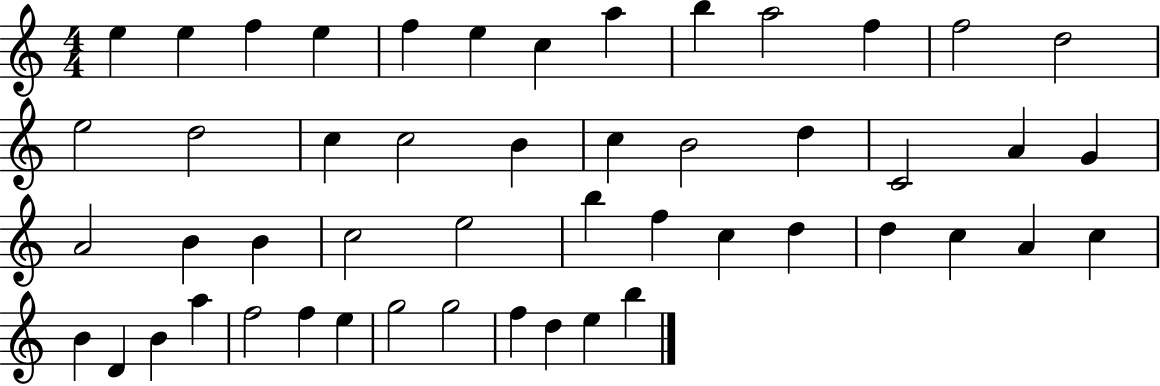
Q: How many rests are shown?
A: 0